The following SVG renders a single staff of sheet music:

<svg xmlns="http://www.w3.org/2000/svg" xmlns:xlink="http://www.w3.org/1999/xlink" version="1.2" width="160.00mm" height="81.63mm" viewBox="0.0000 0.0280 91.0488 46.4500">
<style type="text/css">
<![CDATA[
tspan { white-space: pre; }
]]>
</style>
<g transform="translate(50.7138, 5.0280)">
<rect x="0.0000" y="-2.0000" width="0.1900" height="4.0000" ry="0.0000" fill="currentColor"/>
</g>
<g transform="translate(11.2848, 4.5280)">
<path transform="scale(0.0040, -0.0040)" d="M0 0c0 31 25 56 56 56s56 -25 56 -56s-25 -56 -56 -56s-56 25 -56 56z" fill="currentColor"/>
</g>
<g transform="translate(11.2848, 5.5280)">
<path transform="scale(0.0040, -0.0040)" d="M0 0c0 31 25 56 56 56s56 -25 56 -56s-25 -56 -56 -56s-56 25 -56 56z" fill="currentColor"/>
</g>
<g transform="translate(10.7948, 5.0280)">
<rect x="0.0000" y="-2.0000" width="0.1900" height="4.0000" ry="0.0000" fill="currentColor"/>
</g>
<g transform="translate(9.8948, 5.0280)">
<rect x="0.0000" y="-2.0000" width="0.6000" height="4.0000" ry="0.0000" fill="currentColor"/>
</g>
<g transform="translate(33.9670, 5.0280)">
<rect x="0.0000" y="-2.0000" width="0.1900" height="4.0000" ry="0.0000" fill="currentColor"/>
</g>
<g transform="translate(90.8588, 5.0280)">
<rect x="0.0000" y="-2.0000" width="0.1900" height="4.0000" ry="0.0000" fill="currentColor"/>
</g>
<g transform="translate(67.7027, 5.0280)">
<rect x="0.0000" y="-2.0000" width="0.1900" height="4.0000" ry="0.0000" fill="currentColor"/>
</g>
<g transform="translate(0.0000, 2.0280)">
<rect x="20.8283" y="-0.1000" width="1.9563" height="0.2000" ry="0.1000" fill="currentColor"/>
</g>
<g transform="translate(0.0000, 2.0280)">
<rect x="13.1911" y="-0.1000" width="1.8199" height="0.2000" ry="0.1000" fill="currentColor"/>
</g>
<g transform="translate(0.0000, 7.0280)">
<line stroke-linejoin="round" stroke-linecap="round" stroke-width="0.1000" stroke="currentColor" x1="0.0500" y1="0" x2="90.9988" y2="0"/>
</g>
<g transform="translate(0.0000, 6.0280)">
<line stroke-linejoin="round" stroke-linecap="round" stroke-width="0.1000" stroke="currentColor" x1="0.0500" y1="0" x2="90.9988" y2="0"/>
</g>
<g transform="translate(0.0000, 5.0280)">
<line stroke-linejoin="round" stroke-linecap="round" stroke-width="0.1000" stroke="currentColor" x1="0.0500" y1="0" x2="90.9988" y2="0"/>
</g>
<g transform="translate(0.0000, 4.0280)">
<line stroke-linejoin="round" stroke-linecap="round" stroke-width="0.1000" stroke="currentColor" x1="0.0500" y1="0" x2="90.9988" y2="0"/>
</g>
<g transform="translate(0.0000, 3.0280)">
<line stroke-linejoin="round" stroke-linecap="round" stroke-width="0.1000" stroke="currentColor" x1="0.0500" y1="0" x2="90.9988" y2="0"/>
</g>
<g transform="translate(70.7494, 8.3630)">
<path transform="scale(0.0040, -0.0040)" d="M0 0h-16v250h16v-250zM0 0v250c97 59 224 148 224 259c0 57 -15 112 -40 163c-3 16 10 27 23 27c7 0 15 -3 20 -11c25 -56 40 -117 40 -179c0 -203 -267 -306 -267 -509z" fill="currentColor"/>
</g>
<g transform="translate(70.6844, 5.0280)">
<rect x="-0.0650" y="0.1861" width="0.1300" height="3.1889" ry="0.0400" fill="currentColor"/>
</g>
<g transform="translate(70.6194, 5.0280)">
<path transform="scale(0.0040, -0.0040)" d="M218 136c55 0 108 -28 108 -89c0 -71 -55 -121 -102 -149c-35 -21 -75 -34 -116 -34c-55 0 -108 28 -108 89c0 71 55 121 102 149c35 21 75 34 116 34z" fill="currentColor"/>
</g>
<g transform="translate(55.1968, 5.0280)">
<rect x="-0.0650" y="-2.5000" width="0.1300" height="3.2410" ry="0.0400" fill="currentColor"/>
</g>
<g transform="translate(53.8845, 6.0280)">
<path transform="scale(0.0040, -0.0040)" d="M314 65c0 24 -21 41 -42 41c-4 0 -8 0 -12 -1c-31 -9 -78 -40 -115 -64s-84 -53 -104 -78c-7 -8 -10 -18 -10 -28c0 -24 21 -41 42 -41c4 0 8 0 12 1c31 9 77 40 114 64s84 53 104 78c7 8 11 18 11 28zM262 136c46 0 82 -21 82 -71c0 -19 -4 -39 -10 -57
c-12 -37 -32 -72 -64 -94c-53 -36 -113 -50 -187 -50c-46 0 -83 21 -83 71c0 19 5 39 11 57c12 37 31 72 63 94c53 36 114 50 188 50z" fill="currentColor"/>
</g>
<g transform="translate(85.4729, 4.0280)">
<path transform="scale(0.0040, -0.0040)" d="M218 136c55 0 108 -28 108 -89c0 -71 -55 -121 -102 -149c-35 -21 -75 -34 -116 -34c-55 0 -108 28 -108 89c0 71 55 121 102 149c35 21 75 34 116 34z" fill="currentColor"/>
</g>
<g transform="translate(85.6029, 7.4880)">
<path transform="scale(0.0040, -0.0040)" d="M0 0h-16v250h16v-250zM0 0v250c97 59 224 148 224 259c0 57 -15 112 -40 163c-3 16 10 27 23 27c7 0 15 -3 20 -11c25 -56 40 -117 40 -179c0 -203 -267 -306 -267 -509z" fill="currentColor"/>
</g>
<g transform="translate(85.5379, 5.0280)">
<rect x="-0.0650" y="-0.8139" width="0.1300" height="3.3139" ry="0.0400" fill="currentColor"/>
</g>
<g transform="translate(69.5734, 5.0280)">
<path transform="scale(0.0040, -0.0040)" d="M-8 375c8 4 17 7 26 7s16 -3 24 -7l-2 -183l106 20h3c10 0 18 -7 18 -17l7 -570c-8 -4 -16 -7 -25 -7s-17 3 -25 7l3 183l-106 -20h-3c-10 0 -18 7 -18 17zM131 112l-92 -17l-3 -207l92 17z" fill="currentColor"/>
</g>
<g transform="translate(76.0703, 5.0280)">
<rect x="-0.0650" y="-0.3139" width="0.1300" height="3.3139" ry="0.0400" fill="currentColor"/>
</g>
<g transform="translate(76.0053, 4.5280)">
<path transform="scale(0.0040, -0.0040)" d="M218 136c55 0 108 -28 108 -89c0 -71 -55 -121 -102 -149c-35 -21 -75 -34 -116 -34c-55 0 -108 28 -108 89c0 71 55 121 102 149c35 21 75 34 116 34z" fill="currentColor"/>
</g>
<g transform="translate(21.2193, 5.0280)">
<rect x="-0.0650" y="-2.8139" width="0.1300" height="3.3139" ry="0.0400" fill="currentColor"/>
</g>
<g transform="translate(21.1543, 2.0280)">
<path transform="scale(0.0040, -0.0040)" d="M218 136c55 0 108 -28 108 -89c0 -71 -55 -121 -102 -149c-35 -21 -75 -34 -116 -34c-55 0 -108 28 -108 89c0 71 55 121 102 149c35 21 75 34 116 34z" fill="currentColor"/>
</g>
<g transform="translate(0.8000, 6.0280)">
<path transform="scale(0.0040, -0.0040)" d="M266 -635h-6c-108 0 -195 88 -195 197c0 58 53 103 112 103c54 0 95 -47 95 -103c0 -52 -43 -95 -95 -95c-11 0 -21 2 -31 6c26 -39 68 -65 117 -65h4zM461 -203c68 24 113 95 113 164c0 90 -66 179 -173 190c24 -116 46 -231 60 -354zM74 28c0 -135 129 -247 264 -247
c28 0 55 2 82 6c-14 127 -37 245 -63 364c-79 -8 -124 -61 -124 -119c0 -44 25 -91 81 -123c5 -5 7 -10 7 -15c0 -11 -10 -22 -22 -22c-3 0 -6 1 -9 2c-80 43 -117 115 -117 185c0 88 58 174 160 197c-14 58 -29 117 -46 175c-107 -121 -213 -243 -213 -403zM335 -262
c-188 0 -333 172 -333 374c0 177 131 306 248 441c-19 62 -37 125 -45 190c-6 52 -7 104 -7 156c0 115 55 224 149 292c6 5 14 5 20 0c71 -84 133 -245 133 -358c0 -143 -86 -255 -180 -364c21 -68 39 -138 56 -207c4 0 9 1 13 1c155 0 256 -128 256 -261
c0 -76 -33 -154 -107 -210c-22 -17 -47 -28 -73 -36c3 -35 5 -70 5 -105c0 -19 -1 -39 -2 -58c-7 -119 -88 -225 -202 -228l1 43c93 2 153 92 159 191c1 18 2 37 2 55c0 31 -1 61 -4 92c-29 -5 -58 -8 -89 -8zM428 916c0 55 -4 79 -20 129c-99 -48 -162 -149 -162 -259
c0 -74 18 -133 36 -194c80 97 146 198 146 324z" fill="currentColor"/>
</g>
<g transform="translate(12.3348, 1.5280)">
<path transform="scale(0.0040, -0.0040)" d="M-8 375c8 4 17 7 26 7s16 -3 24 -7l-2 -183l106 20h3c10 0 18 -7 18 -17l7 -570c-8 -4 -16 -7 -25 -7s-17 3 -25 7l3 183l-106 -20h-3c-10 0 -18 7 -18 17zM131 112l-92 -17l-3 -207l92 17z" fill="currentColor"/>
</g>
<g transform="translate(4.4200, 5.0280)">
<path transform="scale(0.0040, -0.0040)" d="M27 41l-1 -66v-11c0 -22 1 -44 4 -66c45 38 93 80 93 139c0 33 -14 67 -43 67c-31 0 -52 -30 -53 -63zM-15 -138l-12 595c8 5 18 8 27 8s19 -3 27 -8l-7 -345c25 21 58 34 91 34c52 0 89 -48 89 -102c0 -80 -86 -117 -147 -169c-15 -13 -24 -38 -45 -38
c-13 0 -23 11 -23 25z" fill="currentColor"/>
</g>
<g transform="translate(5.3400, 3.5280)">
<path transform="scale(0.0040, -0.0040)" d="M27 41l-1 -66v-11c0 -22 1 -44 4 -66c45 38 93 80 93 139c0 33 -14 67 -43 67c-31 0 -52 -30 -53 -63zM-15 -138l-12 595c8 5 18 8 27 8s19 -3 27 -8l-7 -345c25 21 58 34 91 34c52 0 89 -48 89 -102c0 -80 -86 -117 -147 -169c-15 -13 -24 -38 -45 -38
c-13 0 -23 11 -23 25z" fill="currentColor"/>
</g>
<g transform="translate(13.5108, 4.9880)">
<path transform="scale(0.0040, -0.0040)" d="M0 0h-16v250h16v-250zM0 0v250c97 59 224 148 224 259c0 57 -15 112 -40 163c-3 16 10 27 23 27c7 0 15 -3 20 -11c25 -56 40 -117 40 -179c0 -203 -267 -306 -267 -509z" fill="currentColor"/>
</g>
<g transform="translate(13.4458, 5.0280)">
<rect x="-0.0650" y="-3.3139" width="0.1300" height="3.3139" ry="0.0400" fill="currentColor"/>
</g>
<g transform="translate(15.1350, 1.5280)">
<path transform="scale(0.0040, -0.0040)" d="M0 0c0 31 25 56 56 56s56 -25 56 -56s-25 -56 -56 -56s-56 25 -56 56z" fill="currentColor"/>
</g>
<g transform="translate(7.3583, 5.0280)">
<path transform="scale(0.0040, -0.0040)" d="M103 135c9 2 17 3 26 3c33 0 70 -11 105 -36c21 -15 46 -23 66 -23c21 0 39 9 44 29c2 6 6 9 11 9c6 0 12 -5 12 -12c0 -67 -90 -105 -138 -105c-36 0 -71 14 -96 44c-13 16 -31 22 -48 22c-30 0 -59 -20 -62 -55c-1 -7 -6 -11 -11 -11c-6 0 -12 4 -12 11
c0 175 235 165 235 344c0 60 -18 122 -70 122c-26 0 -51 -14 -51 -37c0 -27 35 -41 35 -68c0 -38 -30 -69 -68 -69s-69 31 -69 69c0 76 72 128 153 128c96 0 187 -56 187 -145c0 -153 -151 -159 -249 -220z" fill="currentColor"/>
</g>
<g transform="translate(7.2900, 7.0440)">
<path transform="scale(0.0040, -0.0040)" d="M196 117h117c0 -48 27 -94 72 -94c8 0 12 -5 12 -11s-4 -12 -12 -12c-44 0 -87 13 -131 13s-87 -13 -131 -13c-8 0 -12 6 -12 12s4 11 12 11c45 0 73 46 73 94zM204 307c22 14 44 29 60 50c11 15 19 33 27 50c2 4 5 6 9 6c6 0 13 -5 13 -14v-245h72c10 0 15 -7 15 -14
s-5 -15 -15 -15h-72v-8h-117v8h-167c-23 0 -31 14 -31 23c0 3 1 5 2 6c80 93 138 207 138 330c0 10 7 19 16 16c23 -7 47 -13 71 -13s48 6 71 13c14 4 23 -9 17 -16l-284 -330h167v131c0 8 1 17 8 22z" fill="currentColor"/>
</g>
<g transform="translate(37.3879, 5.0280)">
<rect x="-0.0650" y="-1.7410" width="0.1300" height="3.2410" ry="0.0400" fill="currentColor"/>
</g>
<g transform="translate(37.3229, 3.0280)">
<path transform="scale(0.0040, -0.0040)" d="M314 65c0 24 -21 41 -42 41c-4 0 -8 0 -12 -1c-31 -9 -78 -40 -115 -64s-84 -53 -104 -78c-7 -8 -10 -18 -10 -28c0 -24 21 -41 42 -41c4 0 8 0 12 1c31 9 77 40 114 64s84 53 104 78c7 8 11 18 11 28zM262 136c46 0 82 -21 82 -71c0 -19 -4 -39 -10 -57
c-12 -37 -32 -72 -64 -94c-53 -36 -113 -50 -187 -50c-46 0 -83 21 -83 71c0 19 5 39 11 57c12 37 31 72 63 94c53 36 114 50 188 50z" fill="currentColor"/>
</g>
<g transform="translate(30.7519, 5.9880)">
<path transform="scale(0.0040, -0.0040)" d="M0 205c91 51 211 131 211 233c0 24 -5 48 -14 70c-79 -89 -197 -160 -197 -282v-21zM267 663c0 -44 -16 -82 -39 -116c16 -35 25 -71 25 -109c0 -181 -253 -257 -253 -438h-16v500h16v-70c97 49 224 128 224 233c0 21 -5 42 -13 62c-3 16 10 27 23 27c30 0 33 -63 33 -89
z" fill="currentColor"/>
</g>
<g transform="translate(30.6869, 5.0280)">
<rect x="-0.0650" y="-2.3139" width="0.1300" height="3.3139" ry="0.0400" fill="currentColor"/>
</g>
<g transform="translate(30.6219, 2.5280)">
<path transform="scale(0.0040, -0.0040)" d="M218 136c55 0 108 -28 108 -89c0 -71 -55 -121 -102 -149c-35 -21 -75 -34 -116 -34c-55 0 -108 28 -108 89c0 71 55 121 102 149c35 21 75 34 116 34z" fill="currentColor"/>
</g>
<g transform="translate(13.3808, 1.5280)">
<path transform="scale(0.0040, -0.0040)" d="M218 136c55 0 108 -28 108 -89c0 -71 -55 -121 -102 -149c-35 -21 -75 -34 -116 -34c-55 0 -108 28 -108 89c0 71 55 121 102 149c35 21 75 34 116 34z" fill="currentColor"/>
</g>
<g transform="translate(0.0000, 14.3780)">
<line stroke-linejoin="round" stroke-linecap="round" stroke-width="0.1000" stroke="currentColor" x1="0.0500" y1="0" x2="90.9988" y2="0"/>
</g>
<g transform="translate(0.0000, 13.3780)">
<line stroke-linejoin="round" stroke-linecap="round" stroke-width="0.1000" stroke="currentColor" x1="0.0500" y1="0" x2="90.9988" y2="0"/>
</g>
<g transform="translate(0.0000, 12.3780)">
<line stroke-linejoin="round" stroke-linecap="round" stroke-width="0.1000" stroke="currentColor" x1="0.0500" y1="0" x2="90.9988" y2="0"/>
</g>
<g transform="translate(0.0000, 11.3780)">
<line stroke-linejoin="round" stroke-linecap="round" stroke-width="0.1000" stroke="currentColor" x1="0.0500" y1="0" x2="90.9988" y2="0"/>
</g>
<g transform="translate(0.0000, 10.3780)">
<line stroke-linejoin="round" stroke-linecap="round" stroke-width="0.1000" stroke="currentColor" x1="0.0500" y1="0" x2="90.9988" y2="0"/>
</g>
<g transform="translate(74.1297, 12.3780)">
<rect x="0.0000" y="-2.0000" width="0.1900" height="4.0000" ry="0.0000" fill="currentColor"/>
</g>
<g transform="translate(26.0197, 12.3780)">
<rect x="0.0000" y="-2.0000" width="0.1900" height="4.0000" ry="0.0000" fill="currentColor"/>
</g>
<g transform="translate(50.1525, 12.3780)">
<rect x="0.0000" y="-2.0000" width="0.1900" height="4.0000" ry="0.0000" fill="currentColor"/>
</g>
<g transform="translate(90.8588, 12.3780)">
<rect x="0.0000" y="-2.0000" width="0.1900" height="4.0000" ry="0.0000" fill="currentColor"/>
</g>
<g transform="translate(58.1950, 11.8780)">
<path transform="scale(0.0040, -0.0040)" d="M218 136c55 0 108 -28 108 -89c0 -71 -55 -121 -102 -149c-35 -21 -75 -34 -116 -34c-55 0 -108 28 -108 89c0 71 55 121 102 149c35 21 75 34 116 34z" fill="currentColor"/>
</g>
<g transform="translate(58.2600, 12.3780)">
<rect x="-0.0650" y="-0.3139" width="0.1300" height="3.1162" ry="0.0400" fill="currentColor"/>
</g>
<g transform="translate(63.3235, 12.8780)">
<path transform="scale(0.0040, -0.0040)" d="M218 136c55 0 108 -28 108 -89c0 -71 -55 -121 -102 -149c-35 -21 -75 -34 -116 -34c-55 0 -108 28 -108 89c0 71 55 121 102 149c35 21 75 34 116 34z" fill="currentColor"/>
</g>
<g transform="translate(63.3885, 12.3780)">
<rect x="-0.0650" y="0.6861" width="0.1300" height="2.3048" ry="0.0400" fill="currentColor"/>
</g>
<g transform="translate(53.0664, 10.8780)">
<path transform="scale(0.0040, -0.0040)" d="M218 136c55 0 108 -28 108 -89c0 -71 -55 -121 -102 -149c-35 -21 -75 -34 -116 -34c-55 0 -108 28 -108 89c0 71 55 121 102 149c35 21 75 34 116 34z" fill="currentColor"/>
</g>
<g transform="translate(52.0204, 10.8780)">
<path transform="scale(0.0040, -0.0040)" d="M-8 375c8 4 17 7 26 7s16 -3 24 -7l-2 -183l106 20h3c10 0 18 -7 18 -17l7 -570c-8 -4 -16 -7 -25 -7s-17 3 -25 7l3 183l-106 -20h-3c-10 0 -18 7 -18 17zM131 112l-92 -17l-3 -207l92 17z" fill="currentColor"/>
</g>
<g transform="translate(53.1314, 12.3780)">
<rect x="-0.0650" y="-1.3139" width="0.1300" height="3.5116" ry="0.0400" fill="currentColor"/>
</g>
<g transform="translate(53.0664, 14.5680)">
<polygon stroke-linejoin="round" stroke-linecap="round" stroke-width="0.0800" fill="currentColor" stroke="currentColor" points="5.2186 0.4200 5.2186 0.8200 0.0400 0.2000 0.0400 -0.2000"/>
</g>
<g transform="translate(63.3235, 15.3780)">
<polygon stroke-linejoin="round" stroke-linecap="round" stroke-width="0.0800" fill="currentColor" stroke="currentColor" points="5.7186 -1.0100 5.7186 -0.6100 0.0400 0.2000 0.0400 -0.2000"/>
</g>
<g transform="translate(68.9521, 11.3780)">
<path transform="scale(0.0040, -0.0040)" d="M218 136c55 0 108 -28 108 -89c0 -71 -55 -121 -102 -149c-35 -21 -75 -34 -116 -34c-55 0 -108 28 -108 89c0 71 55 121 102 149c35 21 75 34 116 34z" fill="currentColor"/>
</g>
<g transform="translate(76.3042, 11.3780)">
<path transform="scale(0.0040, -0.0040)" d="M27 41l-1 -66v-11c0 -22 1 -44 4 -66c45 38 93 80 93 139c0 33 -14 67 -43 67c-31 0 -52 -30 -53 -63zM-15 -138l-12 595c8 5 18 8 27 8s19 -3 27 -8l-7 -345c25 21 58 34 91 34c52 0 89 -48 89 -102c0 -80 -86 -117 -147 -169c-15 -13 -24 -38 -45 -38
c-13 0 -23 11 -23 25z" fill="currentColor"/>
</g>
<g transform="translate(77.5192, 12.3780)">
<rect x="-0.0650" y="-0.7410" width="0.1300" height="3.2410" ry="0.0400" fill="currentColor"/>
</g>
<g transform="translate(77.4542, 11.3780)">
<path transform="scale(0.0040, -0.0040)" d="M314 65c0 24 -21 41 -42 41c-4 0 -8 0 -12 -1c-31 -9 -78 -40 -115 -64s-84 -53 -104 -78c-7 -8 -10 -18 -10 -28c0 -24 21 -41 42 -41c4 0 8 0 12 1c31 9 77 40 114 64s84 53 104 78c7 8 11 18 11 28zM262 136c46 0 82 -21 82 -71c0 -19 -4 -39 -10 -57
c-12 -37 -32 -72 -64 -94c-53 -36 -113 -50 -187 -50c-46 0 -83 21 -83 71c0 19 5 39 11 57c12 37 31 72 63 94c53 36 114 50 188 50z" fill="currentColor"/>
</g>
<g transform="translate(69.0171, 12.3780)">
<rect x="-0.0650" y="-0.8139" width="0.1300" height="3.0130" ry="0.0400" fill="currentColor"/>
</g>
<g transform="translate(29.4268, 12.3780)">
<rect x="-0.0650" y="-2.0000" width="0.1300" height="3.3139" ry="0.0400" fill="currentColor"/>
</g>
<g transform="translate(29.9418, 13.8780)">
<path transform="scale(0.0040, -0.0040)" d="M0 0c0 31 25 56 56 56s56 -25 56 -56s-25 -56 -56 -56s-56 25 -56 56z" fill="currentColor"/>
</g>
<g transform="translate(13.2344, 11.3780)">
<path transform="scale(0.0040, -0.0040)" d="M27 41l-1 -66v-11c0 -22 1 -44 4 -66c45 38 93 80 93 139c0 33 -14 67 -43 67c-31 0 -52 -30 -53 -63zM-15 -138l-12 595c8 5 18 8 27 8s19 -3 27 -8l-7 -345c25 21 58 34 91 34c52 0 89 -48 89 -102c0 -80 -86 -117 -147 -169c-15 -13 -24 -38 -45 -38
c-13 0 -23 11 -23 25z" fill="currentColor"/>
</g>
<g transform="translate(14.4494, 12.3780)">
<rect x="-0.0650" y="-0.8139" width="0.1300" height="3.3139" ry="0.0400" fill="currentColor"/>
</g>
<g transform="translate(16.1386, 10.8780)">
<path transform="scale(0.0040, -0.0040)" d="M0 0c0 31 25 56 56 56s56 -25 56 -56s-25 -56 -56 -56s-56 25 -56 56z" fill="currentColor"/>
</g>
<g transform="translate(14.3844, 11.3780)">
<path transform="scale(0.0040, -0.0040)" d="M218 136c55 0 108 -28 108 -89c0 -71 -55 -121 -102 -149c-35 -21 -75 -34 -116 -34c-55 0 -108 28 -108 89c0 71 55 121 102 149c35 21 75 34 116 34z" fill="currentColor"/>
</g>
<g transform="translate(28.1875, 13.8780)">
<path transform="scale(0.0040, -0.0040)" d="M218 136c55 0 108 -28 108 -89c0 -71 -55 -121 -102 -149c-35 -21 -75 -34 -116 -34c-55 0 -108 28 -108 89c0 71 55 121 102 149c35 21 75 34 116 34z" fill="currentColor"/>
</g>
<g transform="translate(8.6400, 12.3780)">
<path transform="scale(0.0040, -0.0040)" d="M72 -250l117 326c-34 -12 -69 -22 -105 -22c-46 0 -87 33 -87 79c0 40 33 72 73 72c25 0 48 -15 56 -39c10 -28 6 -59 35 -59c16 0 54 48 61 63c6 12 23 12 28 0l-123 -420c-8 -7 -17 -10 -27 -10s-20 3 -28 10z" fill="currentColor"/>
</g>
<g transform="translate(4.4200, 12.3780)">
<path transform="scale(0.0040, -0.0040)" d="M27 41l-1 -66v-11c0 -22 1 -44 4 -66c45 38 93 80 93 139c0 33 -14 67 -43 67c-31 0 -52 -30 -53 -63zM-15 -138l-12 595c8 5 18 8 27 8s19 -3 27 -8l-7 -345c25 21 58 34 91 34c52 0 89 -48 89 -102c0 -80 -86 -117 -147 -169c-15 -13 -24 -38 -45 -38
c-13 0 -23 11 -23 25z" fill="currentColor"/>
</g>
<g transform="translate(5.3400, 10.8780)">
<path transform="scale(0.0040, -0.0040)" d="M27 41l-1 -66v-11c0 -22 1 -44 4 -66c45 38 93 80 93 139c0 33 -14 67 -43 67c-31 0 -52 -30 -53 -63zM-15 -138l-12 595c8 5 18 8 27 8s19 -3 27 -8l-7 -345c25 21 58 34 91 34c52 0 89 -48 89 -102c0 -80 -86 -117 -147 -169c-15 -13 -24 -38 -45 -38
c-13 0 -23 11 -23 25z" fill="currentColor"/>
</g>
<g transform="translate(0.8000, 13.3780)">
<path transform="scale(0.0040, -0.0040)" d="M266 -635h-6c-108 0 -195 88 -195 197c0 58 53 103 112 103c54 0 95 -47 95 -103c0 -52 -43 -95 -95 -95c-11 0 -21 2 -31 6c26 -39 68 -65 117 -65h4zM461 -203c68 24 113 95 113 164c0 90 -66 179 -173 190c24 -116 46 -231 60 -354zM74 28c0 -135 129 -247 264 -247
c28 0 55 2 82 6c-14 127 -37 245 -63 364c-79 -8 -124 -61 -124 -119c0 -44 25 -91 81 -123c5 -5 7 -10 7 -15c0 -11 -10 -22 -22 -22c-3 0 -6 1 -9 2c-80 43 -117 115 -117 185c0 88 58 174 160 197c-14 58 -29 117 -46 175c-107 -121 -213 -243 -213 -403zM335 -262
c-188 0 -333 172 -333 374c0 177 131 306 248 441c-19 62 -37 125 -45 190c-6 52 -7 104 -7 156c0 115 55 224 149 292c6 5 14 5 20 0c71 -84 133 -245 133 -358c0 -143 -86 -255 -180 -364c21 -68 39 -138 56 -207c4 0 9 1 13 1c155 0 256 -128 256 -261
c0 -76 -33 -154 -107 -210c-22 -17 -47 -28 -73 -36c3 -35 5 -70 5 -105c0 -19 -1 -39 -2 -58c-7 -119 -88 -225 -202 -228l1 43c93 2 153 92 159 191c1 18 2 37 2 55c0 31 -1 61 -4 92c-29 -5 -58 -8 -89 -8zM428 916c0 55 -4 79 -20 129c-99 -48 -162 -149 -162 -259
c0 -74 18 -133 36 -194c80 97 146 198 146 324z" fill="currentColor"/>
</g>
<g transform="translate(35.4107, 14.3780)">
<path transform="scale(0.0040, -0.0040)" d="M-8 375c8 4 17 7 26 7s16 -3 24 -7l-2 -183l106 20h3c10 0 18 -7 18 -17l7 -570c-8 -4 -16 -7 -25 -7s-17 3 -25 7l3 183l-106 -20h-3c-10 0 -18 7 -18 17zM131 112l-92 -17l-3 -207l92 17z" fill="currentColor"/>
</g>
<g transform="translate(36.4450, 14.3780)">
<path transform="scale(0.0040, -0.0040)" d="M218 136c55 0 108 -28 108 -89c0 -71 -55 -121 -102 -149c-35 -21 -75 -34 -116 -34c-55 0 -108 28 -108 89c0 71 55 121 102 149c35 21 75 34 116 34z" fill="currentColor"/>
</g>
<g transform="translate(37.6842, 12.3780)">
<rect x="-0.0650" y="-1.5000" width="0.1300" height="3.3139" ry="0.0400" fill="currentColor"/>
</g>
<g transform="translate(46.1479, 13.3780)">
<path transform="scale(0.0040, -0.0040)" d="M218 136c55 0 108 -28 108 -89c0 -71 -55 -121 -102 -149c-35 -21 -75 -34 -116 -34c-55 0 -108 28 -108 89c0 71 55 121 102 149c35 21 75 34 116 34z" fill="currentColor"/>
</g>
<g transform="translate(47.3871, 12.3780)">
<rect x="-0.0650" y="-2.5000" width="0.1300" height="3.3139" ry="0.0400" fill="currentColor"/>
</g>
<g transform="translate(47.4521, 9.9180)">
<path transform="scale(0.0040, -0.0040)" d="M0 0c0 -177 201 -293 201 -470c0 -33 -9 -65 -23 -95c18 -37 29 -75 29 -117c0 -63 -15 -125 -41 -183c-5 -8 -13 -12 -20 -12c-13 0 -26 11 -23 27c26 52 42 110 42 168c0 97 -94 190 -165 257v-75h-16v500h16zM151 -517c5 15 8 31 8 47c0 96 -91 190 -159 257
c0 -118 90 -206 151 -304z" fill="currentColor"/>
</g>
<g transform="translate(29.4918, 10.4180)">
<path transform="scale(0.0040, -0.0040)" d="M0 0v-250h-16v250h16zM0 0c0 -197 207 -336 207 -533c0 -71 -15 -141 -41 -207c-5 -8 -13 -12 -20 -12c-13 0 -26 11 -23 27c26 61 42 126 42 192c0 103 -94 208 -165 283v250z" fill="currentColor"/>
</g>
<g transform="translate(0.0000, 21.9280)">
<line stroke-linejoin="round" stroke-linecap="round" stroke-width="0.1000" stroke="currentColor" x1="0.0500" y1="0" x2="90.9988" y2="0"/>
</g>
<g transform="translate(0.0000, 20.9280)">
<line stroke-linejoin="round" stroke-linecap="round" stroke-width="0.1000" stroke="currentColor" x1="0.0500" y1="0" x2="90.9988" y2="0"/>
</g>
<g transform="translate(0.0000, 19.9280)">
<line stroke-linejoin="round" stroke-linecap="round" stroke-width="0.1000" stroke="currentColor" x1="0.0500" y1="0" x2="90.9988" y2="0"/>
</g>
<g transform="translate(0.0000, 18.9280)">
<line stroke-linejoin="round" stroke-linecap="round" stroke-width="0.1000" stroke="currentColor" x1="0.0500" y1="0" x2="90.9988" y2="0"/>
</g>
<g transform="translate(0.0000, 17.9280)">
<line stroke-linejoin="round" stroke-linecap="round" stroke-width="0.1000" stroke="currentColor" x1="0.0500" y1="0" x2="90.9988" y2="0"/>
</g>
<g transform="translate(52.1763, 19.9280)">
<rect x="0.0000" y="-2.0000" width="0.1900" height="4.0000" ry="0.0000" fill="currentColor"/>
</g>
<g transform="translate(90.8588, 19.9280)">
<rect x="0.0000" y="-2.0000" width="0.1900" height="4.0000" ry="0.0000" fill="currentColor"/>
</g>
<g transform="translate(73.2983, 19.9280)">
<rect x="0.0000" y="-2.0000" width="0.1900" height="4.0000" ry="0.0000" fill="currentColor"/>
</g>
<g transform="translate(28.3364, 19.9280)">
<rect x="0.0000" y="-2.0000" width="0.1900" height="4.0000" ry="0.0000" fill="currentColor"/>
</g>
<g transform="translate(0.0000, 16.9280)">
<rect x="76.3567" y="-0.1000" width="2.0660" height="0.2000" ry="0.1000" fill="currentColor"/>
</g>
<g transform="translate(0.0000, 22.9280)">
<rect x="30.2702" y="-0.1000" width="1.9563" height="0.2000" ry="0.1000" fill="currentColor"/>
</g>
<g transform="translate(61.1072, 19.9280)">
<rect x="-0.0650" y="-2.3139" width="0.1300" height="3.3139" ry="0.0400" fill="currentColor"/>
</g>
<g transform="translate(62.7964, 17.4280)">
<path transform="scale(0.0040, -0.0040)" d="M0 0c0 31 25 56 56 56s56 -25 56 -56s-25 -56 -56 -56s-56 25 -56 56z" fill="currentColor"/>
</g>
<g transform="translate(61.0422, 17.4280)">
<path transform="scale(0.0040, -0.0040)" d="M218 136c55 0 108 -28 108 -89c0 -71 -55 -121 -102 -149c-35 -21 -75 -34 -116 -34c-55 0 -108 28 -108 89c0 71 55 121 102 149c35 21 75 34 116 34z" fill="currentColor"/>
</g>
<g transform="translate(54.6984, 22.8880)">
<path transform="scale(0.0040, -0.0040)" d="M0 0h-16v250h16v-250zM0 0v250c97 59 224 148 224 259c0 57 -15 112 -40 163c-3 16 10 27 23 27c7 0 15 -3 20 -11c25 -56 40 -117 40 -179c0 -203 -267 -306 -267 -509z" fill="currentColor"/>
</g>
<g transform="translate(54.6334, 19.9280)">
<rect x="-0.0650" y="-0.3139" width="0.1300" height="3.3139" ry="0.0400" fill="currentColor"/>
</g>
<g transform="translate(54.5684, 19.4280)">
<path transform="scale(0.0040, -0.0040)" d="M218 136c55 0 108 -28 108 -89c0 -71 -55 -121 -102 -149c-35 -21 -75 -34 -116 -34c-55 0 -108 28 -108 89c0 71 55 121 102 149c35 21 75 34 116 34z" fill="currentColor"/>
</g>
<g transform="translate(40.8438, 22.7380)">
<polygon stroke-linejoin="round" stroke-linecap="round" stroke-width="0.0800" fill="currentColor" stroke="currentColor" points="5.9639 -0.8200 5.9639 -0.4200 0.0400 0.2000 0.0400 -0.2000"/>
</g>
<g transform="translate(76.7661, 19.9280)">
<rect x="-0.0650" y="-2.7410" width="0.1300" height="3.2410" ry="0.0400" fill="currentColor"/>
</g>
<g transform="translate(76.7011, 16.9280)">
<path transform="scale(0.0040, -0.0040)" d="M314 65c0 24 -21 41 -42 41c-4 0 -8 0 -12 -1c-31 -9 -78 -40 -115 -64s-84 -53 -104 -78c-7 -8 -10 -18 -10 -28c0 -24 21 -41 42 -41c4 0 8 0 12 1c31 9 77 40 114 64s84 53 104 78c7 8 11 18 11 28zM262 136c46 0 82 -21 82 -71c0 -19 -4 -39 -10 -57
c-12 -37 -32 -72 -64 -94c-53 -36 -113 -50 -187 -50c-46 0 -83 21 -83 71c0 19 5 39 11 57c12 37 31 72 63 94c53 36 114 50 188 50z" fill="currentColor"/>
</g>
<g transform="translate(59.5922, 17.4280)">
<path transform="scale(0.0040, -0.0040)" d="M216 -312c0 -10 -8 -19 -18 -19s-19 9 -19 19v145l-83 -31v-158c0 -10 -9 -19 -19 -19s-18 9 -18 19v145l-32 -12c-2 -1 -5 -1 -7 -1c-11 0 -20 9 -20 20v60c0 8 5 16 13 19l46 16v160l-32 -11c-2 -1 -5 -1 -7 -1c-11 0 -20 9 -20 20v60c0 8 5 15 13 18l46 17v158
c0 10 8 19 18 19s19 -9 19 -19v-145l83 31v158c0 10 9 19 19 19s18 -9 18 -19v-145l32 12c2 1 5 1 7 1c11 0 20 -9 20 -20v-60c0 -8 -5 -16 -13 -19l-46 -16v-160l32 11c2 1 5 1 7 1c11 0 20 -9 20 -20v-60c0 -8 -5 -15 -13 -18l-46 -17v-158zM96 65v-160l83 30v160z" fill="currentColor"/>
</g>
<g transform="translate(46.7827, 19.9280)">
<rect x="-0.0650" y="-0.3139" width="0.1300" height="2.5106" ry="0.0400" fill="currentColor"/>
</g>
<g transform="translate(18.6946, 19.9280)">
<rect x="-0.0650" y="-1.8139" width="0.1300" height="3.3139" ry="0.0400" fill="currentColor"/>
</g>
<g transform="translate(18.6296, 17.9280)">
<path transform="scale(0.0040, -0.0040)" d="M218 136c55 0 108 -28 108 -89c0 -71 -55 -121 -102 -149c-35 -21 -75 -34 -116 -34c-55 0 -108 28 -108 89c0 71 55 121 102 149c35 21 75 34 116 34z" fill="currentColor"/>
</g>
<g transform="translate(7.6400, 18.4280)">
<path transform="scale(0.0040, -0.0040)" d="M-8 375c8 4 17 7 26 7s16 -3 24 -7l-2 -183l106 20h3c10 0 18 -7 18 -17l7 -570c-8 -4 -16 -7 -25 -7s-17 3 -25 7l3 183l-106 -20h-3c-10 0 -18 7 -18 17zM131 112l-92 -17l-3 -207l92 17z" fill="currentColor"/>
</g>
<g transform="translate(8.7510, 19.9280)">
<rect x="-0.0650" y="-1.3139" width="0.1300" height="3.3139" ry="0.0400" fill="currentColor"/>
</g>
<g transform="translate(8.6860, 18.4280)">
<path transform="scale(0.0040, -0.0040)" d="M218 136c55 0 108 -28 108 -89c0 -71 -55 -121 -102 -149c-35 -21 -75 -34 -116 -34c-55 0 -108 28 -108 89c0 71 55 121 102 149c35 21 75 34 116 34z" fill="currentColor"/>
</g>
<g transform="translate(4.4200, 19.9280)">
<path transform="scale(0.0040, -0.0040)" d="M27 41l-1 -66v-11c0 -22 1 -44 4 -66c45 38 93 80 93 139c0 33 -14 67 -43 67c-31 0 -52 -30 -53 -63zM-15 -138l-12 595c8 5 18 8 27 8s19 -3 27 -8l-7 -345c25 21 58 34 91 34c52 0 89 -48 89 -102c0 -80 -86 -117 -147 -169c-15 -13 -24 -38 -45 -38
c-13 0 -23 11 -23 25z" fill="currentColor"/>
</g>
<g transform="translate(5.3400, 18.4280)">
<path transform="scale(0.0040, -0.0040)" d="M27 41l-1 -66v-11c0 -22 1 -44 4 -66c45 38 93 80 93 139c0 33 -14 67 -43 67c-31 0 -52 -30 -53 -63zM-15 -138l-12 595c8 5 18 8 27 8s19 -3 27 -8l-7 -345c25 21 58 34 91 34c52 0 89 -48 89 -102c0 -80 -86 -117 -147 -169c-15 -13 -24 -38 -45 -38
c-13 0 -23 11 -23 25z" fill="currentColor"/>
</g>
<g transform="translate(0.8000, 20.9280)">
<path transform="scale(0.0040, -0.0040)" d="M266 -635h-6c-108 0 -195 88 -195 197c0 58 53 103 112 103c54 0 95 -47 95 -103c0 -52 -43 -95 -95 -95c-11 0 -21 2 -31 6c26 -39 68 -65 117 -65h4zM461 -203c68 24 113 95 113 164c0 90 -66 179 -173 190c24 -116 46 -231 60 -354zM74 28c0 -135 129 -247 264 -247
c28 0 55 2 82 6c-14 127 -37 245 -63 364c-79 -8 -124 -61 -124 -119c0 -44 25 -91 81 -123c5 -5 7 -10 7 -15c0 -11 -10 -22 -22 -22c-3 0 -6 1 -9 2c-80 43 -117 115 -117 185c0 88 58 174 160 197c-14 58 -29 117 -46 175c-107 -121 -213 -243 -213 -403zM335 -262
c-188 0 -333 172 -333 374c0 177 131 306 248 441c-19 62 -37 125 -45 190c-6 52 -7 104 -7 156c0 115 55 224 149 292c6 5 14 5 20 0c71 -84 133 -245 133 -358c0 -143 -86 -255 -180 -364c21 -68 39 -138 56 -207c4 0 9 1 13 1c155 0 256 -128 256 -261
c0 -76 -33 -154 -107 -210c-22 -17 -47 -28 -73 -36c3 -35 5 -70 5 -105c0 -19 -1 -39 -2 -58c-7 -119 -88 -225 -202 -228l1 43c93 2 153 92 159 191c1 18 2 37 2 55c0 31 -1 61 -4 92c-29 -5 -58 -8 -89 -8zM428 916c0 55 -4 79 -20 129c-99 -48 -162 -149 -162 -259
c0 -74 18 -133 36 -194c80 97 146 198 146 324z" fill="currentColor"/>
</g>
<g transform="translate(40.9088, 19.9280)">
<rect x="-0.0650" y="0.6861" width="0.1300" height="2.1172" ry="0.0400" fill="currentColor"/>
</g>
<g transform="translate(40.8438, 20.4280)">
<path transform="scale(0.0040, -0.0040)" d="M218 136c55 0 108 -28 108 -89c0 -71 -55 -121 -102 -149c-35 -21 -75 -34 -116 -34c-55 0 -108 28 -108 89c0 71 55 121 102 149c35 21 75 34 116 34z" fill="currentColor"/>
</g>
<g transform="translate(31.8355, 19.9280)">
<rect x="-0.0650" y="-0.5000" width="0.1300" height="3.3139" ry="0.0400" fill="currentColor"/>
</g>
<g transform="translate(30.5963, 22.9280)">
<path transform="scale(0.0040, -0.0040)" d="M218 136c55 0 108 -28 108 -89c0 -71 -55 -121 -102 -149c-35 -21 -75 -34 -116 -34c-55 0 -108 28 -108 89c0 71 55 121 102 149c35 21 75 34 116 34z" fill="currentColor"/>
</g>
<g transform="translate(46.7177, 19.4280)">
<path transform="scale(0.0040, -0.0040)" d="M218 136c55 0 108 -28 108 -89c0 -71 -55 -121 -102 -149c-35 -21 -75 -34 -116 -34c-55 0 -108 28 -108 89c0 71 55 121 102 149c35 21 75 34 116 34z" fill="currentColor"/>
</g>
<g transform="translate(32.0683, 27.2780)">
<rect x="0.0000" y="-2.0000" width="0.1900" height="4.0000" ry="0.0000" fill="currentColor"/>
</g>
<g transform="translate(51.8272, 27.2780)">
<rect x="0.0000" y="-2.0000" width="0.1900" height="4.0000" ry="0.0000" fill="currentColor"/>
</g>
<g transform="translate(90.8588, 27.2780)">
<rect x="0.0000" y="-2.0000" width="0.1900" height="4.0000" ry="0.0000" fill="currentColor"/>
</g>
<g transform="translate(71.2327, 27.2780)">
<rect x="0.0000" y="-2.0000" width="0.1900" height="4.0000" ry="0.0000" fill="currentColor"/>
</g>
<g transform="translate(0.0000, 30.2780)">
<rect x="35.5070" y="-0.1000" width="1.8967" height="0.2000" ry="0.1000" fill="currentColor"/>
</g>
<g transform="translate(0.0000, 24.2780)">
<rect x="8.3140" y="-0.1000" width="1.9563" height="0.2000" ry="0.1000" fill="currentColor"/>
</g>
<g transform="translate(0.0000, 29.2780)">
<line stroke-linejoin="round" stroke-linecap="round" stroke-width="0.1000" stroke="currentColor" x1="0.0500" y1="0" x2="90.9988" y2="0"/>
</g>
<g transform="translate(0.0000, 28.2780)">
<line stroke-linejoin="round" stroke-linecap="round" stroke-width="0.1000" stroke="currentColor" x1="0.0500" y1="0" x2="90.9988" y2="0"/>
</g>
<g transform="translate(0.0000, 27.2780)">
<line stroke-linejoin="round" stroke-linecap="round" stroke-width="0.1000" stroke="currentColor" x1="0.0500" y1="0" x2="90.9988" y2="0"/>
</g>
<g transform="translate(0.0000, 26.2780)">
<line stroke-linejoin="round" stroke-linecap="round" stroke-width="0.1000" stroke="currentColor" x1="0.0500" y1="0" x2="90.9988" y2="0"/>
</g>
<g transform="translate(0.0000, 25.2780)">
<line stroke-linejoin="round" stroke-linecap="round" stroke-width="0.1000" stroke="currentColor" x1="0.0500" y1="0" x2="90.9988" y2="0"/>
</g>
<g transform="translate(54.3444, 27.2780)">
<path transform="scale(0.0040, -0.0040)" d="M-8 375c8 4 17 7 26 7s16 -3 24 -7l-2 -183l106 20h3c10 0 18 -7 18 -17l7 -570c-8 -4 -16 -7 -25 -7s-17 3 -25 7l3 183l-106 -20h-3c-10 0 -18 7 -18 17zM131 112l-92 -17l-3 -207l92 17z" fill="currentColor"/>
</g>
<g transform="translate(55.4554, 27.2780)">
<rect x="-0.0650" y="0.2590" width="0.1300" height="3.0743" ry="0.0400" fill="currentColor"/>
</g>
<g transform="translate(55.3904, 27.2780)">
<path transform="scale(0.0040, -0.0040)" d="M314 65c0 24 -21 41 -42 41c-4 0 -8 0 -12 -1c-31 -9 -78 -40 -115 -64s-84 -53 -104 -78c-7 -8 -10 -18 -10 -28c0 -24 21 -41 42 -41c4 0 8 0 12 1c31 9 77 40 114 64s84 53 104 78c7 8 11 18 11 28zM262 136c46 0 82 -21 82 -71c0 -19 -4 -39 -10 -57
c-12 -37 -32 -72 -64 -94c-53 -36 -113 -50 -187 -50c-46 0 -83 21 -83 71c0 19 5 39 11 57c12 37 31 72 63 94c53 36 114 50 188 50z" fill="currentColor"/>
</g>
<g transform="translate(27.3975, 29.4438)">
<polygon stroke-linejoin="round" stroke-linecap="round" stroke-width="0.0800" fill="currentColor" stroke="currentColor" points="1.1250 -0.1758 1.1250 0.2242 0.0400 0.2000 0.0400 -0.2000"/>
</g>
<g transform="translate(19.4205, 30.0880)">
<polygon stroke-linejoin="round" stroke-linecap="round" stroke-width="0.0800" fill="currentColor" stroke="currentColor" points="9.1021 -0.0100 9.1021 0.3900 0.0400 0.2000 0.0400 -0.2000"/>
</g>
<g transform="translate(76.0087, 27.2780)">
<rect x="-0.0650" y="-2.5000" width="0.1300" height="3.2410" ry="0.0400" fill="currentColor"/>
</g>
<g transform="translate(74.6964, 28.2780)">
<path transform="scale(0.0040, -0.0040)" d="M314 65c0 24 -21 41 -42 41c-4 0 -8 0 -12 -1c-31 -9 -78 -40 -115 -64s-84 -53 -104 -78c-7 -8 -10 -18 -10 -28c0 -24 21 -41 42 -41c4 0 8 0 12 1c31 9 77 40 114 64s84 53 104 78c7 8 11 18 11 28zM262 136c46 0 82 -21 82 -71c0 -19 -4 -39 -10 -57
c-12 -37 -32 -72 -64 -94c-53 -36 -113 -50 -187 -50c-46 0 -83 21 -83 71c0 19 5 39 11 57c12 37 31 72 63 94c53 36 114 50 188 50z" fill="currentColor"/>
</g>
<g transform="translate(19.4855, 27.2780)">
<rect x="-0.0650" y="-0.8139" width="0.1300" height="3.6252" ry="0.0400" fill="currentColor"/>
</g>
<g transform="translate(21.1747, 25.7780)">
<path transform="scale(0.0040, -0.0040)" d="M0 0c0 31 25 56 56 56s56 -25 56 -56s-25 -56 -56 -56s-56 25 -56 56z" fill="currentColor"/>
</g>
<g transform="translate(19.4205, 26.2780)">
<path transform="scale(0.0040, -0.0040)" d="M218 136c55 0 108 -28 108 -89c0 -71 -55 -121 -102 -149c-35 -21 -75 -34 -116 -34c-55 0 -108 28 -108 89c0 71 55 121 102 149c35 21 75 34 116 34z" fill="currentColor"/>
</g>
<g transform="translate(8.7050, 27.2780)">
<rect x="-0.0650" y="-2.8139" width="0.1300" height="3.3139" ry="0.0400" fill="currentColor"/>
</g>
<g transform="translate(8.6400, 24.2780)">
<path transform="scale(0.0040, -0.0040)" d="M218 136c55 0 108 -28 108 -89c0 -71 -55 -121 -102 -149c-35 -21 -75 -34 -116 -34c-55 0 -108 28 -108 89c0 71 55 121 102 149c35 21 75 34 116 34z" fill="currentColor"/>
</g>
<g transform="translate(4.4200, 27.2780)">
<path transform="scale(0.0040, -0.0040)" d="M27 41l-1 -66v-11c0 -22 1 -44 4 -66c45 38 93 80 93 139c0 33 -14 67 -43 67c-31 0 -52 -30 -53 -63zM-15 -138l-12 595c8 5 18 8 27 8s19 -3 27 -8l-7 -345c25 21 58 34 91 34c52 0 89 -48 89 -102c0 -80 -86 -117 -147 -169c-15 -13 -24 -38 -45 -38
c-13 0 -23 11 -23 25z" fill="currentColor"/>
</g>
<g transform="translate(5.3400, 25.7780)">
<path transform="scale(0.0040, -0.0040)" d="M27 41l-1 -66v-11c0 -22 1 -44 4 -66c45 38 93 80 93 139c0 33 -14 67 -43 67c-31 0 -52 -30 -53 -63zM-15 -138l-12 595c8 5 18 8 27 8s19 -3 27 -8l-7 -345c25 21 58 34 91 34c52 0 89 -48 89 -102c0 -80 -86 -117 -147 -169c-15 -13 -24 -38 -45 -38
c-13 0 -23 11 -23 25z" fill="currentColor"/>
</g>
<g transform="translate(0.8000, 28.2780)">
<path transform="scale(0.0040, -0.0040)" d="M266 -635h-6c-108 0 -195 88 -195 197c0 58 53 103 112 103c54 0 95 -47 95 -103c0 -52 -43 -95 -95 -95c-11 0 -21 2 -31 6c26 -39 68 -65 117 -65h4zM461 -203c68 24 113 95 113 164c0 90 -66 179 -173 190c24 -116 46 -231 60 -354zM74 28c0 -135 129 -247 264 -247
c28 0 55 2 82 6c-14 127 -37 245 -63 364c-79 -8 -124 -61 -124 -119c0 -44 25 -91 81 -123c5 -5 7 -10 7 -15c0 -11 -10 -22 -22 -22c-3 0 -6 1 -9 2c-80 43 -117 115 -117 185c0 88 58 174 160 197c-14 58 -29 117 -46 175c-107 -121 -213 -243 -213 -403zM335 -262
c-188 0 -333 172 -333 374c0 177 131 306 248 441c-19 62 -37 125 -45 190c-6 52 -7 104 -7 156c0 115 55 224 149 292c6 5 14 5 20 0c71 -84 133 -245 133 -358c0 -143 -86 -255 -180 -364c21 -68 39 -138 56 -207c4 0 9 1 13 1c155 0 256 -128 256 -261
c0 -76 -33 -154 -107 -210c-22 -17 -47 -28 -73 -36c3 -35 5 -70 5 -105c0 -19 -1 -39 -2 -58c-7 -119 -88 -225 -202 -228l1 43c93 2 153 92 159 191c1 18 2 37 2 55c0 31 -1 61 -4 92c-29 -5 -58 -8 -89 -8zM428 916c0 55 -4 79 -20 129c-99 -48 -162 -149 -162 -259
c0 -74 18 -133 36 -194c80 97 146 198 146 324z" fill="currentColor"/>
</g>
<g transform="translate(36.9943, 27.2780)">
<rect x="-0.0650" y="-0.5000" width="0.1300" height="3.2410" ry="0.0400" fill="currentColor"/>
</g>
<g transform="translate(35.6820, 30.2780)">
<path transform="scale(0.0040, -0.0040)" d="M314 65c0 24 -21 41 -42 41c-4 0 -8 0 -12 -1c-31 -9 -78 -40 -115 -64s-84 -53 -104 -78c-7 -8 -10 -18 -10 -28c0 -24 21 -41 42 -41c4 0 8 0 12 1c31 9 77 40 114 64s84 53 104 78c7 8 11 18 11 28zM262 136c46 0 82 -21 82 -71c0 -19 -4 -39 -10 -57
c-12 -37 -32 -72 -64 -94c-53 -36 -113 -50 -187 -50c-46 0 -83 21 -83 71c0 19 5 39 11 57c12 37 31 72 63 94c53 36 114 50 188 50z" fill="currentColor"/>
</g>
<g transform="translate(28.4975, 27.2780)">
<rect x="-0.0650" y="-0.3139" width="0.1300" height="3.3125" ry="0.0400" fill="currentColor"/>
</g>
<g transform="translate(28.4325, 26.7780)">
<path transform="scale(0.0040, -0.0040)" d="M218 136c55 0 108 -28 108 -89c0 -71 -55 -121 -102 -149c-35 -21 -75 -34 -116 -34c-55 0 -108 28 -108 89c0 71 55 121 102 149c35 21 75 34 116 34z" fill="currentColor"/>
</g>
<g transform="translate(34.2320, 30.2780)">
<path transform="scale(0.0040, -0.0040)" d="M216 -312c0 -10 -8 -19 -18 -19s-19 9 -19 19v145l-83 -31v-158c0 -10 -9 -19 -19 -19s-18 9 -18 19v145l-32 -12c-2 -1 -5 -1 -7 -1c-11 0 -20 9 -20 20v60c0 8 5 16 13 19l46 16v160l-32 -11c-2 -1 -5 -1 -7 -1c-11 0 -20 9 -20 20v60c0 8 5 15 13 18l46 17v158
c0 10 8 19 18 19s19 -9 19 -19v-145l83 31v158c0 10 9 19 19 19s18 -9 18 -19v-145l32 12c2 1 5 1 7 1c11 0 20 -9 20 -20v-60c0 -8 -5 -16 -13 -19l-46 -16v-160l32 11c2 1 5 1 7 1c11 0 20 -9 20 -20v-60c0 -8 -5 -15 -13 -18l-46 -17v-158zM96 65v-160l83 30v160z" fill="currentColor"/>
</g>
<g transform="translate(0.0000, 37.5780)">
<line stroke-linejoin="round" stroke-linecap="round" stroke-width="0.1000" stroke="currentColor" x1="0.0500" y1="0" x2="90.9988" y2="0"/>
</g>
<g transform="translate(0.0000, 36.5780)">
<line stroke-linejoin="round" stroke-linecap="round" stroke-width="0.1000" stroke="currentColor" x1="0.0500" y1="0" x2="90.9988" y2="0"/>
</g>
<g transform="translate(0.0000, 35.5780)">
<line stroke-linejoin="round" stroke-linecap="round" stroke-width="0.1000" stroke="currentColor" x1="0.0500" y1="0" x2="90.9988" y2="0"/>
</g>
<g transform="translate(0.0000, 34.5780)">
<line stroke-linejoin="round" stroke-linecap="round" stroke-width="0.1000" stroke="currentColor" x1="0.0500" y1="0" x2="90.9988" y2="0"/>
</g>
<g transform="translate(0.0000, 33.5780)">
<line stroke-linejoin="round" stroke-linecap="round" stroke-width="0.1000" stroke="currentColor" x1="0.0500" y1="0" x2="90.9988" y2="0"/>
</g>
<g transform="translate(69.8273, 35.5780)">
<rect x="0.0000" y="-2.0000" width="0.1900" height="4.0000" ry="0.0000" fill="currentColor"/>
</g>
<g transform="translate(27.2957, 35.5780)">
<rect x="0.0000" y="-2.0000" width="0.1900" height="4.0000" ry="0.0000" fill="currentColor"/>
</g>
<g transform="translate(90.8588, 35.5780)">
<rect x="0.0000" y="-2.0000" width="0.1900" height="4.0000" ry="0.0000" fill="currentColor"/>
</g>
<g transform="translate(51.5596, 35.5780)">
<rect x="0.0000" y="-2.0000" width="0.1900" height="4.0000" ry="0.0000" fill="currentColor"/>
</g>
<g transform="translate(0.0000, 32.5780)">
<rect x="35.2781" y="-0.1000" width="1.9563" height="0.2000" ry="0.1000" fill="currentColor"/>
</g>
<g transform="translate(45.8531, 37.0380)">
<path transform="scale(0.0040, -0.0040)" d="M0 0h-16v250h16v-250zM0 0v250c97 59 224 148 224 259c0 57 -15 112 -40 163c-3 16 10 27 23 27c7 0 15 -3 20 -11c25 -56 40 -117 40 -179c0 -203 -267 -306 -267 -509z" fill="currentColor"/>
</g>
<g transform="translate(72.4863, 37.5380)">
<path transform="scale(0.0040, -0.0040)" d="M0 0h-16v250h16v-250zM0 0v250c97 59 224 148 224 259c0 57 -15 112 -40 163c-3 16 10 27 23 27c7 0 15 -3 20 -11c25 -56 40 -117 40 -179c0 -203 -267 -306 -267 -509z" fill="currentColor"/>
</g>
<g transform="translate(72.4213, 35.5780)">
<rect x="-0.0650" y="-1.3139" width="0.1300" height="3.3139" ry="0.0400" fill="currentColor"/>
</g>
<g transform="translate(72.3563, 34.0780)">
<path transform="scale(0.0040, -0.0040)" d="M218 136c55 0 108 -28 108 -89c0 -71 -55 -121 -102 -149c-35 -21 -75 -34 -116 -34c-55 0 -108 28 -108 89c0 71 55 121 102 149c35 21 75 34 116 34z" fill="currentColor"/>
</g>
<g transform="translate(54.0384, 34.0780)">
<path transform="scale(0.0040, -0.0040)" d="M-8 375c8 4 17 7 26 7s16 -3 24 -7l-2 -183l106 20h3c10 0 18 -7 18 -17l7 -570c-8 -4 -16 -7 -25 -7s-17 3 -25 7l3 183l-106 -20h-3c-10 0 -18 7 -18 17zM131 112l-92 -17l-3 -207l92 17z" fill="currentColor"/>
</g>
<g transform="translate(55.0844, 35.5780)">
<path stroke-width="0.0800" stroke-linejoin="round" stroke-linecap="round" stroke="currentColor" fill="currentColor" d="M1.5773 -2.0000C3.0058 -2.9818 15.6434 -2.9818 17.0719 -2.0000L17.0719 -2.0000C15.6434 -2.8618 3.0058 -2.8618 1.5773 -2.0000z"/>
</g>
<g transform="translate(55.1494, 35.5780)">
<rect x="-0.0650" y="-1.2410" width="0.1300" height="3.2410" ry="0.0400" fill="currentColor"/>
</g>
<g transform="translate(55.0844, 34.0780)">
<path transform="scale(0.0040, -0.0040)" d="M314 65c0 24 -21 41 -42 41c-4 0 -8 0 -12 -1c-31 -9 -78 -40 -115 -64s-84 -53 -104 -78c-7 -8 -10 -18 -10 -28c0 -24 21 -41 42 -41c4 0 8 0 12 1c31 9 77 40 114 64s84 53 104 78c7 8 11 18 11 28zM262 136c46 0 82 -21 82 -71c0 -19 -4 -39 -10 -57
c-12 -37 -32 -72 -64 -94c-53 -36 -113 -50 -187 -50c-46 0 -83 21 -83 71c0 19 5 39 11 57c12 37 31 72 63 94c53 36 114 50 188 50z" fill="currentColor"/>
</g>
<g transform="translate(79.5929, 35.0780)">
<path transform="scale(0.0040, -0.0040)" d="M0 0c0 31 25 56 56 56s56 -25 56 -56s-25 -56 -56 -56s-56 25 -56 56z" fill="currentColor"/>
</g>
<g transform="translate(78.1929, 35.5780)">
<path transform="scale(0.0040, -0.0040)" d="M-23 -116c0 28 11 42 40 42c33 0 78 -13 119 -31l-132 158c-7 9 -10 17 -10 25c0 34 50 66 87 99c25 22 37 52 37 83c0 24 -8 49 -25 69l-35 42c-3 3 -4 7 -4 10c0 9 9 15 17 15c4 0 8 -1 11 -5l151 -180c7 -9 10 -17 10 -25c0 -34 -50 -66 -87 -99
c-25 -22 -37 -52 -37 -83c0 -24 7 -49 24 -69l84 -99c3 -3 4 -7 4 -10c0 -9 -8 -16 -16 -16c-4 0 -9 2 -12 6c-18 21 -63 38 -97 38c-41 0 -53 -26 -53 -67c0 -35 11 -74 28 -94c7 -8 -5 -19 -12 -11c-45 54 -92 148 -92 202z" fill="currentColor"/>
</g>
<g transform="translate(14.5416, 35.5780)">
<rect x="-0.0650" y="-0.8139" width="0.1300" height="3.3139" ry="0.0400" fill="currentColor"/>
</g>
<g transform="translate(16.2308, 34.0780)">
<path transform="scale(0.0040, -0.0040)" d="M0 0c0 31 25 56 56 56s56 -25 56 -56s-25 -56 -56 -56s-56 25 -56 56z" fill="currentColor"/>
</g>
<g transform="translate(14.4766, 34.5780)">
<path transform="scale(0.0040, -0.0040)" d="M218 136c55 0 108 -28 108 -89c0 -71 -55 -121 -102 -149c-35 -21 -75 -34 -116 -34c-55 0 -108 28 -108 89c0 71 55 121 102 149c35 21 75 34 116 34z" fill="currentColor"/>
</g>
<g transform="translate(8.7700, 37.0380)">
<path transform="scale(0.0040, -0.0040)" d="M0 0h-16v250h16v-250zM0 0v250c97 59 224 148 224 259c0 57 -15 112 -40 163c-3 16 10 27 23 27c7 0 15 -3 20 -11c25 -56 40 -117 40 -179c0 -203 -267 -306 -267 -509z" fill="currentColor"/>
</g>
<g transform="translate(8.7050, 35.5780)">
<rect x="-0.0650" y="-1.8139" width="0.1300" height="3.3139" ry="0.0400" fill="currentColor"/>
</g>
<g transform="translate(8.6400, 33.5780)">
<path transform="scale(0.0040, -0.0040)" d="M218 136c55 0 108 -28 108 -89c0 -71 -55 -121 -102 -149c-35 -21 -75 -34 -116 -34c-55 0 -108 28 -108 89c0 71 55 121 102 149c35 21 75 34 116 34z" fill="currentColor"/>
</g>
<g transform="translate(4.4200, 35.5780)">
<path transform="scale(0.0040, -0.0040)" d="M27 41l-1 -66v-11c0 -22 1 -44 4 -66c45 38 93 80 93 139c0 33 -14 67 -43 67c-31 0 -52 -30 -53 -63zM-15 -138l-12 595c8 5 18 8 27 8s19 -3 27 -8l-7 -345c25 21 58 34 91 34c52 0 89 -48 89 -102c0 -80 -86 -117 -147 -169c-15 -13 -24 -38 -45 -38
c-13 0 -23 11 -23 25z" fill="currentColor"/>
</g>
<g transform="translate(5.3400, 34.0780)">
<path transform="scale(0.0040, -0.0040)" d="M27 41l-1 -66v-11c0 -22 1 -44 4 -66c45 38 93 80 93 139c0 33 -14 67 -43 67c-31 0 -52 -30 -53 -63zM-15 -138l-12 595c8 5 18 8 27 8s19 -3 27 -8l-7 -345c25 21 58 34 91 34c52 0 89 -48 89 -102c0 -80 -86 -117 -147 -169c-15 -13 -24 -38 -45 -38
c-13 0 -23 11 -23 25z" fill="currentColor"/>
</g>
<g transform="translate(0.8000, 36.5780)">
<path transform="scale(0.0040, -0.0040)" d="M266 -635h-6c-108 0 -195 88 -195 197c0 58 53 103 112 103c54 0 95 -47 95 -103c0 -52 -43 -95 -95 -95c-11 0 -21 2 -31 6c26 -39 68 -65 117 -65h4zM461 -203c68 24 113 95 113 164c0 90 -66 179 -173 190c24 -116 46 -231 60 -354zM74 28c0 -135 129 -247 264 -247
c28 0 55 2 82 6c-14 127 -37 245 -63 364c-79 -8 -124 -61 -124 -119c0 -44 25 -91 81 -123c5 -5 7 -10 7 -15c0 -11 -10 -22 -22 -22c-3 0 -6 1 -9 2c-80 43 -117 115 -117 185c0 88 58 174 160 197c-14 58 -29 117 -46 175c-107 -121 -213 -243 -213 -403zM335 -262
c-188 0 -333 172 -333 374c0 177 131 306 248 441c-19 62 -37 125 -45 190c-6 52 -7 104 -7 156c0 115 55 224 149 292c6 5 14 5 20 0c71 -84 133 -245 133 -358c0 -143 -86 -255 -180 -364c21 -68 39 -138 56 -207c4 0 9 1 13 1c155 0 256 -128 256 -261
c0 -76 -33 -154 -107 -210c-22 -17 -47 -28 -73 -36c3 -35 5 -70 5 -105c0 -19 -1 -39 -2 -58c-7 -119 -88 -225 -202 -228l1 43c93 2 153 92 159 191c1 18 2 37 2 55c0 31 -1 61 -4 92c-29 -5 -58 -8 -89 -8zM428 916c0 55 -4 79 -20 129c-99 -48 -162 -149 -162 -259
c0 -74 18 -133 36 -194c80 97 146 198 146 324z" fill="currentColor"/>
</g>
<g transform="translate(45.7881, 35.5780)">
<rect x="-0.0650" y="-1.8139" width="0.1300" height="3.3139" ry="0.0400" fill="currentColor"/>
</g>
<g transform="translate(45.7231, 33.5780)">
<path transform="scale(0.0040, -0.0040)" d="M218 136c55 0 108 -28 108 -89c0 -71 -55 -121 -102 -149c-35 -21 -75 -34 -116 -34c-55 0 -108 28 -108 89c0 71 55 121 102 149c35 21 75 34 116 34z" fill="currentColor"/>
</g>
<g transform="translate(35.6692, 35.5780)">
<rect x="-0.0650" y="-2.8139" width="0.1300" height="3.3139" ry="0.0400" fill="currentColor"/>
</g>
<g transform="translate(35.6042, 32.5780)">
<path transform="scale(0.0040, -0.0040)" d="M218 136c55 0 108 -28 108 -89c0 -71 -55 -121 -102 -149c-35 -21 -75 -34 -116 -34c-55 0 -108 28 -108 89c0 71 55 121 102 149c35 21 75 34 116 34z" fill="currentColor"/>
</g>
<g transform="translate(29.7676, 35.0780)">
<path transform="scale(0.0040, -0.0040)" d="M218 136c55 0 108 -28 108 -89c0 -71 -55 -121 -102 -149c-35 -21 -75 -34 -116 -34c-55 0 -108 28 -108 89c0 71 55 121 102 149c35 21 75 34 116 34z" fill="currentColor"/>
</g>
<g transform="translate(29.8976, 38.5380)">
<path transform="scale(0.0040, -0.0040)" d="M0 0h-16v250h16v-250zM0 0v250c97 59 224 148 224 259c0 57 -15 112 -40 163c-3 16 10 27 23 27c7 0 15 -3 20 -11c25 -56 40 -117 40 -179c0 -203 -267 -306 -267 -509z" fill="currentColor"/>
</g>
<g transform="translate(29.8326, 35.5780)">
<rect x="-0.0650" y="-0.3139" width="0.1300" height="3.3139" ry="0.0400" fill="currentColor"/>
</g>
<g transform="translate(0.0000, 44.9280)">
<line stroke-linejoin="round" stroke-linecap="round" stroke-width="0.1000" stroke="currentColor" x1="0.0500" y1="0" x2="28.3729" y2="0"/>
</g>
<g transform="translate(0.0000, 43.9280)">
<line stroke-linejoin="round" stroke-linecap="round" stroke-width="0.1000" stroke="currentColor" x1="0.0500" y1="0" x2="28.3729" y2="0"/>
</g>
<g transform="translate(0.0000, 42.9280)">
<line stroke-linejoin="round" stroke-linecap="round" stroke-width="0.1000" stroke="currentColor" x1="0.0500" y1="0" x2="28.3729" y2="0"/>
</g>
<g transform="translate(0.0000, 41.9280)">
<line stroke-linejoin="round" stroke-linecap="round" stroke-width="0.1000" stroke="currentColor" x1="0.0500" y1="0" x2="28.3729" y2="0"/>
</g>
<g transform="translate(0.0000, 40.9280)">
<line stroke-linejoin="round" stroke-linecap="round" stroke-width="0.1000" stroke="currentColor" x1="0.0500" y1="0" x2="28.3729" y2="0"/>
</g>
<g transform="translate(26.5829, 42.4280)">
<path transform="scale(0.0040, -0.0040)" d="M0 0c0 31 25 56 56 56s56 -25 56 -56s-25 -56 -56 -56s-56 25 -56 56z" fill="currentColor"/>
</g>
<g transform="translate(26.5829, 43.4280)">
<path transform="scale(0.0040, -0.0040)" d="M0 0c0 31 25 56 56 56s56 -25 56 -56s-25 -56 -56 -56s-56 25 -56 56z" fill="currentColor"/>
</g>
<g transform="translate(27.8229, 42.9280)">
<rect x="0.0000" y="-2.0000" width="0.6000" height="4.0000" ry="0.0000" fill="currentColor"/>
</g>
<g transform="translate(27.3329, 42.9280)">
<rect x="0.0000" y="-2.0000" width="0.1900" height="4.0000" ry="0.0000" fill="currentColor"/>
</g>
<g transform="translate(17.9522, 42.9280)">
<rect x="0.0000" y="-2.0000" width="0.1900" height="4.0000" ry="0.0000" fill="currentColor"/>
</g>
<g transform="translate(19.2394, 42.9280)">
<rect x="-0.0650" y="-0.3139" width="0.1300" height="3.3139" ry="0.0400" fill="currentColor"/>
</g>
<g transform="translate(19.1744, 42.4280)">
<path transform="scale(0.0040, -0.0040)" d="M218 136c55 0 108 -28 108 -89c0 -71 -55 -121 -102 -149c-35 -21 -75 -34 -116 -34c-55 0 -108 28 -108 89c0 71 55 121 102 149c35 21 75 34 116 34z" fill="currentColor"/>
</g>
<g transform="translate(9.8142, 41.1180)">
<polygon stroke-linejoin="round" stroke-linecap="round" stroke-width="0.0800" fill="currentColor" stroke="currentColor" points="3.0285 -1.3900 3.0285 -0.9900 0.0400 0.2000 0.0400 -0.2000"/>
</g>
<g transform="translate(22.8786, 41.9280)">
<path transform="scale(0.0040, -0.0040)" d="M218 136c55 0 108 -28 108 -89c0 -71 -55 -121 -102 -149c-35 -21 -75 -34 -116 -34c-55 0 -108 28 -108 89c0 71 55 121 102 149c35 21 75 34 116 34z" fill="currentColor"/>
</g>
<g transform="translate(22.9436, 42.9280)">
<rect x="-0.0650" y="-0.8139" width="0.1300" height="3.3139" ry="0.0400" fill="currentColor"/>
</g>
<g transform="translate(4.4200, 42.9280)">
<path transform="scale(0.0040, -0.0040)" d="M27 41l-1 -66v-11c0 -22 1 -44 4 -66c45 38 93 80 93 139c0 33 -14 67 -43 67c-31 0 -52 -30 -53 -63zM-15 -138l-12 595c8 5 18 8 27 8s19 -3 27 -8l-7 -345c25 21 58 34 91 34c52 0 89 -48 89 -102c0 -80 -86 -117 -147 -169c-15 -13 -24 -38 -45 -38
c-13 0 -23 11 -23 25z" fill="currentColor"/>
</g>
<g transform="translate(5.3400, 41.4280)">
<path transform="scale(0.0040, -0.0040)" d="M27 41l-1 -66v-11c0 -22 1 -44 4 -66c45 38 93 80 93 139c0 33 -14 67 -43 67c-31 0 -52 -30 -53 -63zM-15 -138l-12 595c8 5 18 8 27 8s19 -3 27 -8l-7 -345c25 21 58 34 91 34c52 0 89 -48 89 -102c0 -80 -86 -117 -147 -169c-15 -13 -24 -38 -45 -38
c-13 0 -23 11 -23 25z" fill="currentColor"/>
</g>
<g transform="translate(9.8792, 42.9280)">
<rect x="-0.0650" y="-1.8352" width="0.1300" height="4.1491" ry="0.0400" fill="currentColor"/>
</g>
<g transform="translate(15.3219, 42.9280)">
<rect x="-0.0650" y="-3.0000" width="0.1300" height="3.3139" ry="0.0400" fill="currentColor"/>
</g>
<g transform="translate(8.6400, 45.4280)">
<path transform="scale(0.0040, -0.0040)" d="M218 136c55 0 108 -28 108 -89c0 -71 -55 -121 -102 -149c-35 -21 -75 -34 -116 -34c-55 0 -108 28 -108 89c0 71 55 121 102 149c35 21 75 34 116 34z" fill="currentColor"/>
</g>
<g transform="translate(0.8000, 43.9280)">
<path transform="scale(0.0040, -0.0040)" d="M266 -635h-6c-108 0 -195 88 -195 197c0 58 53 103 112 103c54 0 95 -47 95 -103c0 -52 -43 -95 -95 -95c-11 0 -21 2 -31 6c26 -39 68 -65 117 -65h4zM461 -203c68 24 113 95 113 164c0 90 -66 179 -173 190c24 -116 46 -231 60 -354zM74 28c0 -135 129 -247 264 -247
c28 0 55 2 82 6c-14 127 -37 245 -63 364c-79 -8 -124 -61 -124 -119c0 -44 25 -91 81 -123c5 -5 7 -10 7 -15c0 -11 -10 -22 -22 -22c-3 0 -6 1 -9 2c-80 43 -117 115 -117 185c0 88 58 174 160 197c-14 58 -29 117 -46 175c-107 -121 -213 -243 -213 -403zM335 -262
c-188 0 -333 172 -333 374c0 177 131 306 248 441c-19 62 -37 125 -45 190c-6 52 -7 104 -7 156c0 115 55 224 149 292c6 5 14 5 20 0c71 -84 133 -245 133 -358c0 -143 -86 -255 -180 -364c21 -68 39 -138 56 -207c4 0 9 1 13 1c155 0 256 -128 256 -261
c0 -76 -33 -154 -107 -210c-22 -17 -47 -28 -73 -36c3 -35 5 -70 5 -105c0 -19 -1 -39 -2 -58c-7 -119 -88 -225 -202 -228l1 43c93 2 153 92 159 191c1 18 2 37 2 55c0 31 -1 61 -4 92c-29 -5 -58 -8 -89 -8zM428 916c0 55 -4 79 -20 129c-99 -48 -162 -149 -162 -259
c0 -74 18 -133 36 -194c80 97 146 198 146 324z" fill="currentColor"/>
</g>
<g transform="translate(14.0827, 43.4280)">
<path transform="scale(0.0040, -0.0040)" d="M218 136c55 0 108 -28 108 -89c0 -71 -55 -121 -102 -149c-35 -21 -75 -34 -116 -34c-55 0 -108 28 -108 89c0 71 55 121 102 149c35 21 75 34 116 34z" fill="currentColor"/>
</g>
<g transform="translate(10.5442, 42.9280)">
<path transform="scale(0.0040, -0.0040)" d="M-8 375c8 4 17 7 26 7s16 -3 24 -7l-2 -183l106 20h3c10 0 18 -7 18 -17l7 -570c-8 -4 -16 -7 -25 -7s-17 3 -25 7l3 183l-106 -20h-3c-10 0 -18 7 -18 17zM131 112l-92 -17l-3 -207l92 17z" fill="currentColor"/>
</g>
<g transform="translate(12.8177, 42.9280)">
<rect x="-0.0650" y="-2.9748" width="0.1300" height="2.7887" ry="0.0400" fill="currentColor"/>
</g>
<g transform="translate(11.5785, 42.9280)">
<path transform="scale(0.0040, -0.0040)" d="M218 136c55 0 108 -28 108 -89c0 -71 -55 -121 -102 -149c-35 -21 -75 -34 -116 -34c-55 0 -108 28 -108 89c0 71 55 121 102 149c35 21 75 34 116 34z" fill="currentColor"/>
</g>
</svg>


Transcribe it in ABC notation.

X:1
T:
M:2/4
L:1/8
K:Bb
|: =b3/2 a2 g/2 | f4 | G4 | =B c2 d |
z _d3 | F3/2 =E2 G/2 | =e c A d | _d4 |
=e2 f2 | C2 A c | c ^g3 | a4 |
a2 d3/2 c/2 | ^C4 | =B4 | G4 |
f d3 | c a2 f | =e4- | =e z3 |
D =B A2 | c2 d2 :|